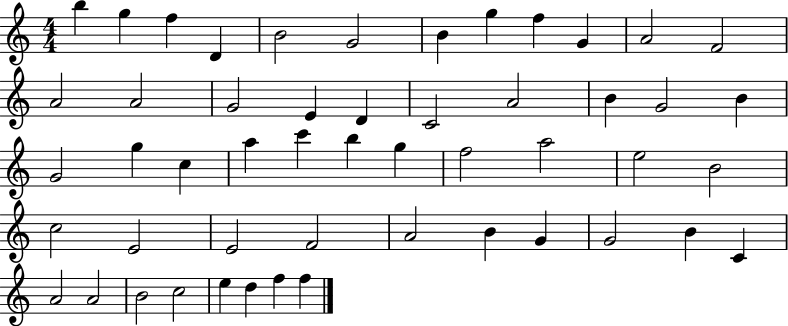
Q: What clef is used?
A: treble